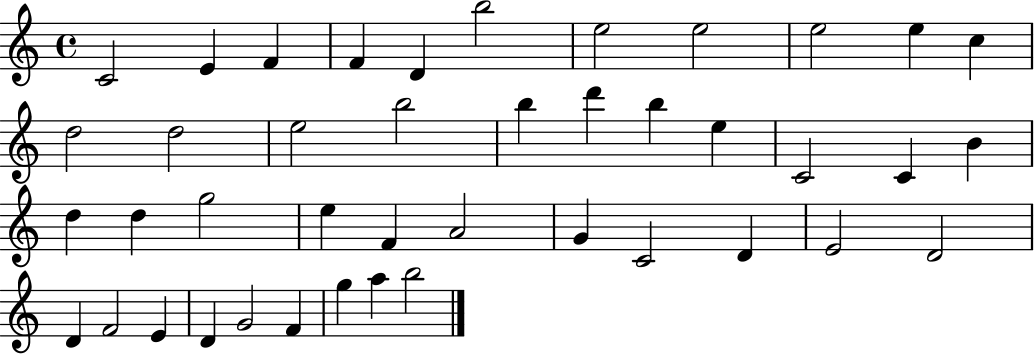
{
  \clef treble
  \time 4/4
  \defaultTimeSignature
  \key c \major
  c'2 e'4 f'4 | f'4 d'4 b''2 | e''2 e''2 | e''2 e''4 c''4 | \break d''2 d''2 | e''2 b''2 | b''4 d'''4 b''4 e''4 | c'2 c'4 b'4 | \break d''4 d''4 g''2 | e''4 f'4 a'2 | g'4 c'2 d'4 | e'2 d'2 | \break d'4 f'2 e'4 | d'4 g'2 f'4 | g''4 a''4 b''2 | \bar "|."
}